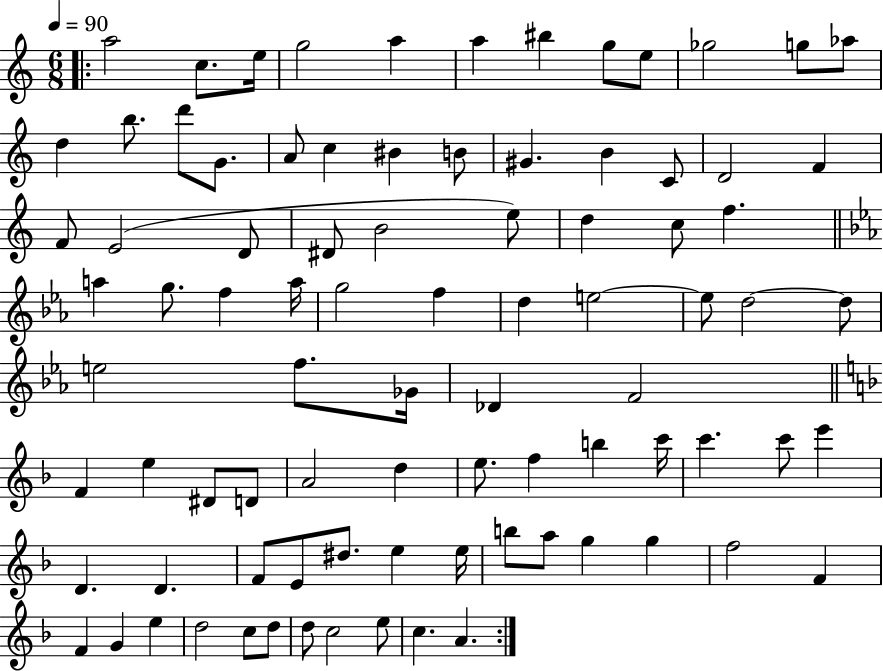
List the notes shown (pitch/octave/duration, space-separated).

A5/h C5/e. E5/s G5/h A5/q A5/q B#5/q G5/e E5/e Gb5/h G5/e Ab5/e D5/q B5/e. D6/e G4/e. A4/e C5/q B#4/q B4/e G#4/q. B4/q C4/e D4/h F4/q F4/e E4/h D4/e D#4/e B4/h E5/e D5/q C5/e F5/q. A5/q G5/e. F5/q A5/s G5/h F5/q D5/q E5/h E5/e D5/h D5/e E5/h F5/e. Gb4/s Db4/q F4/h F4/q E5/q D#4/e D4/e A4/h D5/q E5/e. F5/q B5/q C6/s C6/q. C6/e E6/q D4/q. D4/q. F4/e E4/e D#5/e. E5/q E5/s B5/e A5/e G5/q G5/q F5/h F4/q F4/q G4/q E5/q D5/h C5/e D5/e D5/e C5/h E5/e C5/q. A4/q.